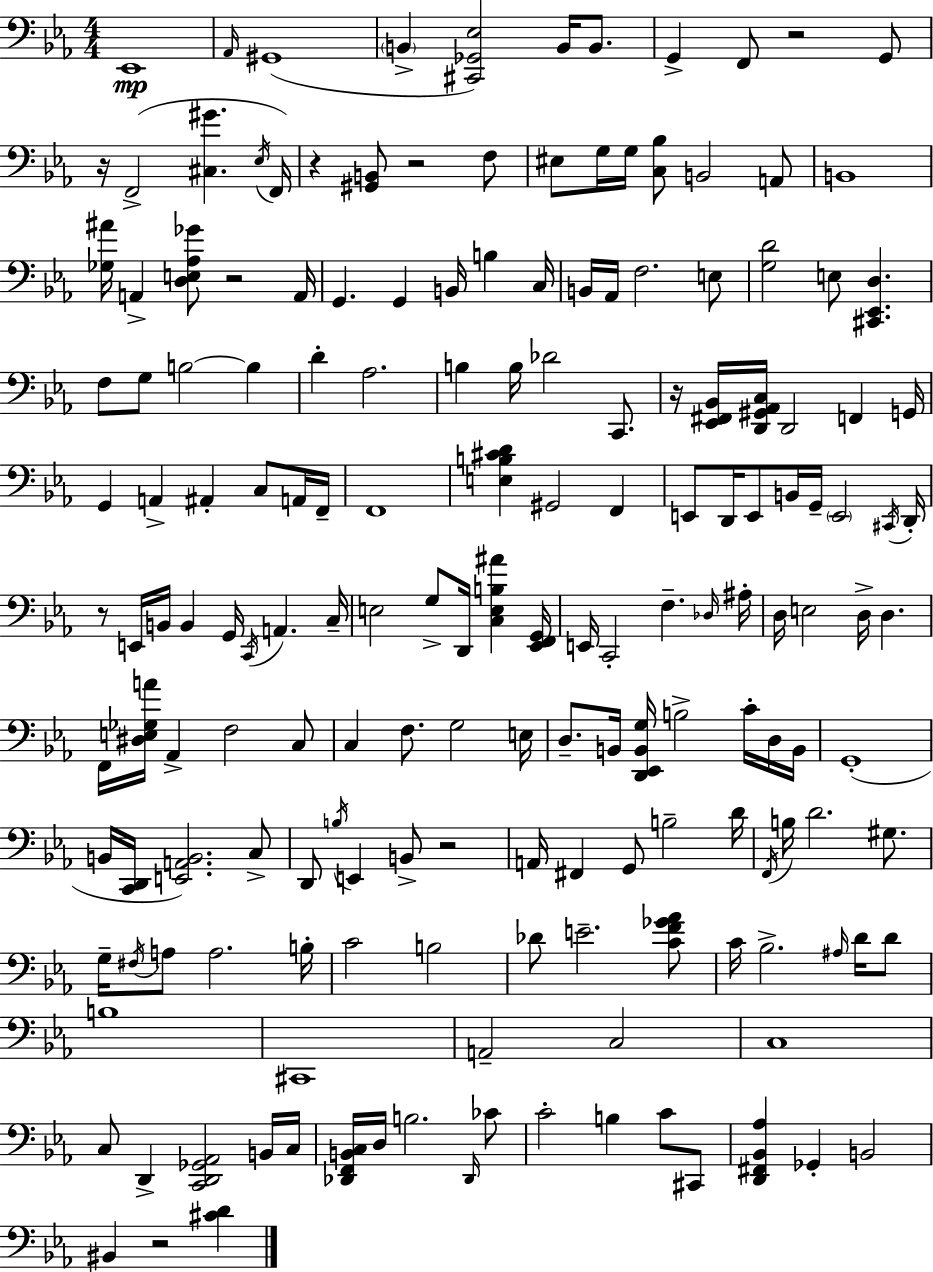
{
  \clef bass
  \numericTimeSignature
  \time 4/4
  \key ees \major
  ees,1\mp | \grace { aes,16 }( gis,1 | \parenthesize b,4-> <cis, ges, ees>2) b,16 b,8. | g,4-> f,8 r2 g,8 | \break r16 f,2->( <cis gis'>4. \acciaccatura { ees16 } f,16) | r4 <gis, b,>8 r2 f8 | eis8 g16 g16 <c bes>8 b,2 a,8 | b,1 | \break <ges ais'>16 a,4-> <d e aes ges'>8 r2 a,16 | g,4. g,4 b,16 b4 c16 | b,16 aes,16 f2. e8 | <g d'>2 e8 <cis, ees, d>4. | \break f8 g8 b2~ b4 | d'4-. aes2. | b4 b16 des'2 c,8. | r16 <ees, fis, bes,>16 <d, gis, aes, c>16 d,2 f,4 g,16 | \break g,4 a,4-> ais,4-. c8 a,16 f,16-- | f,1 | <e b cis' d'>4 gis,2 f,4 | e,8 d,16 e,8 b,16 g,16-- \parenthesize e,2 \acciaccatura { cis,16 } d,16-. | \break r8 e,16 b,16 b,4 g,16 \acciaccatura { c,16 } a,4. c16-- | e2 g8-> d,16 <c e b ais'>4 <ees, f, g,>16 | e,16 c,2-. f4.-- \grace { des16 } ais16-. | d16 e2 d16-> d4. | \break f,16 <dis e ges a'>16 aes,4-> f2 c8 | c4 f8. g2 e16 | d8.-- b,16 <d, ees, b, g>16 b2-> c'16-. d16 b,16 | g,1-.( | \break b,16 <c, d,>16 <e, a, b,>2.) c8-> | d,8 \acciaccatura { b16 } e,4 b,8-> r2 | a,16 fis,4 g,8 b2-- d'16 | \acciaccatura { f,16 } b16 d'2. gis8. | \break g16-- \acciaccatura { fis16 } a8 a2. b16-. | c'2 b2 | des'8 e'2.-- <c' f' ges' aes'>8 | c'16 bes2.-> \grace { ais16 } d'16 d'8 | \break b1 | cis,1 | a,2-- c2 | c1 | \break c8 d,4-> <c, d, ges, aes,>2 b,16 c16 | <des, f, b, c>16 d16 b2. \grace { des,16 } ces'8 | c'2-. b4 c'8 cis,8 | <d, fis, bes, aes>4 ges,4-. b,2 | \break bis,4 r2 <cis' d'>4 | \bar "|."
}